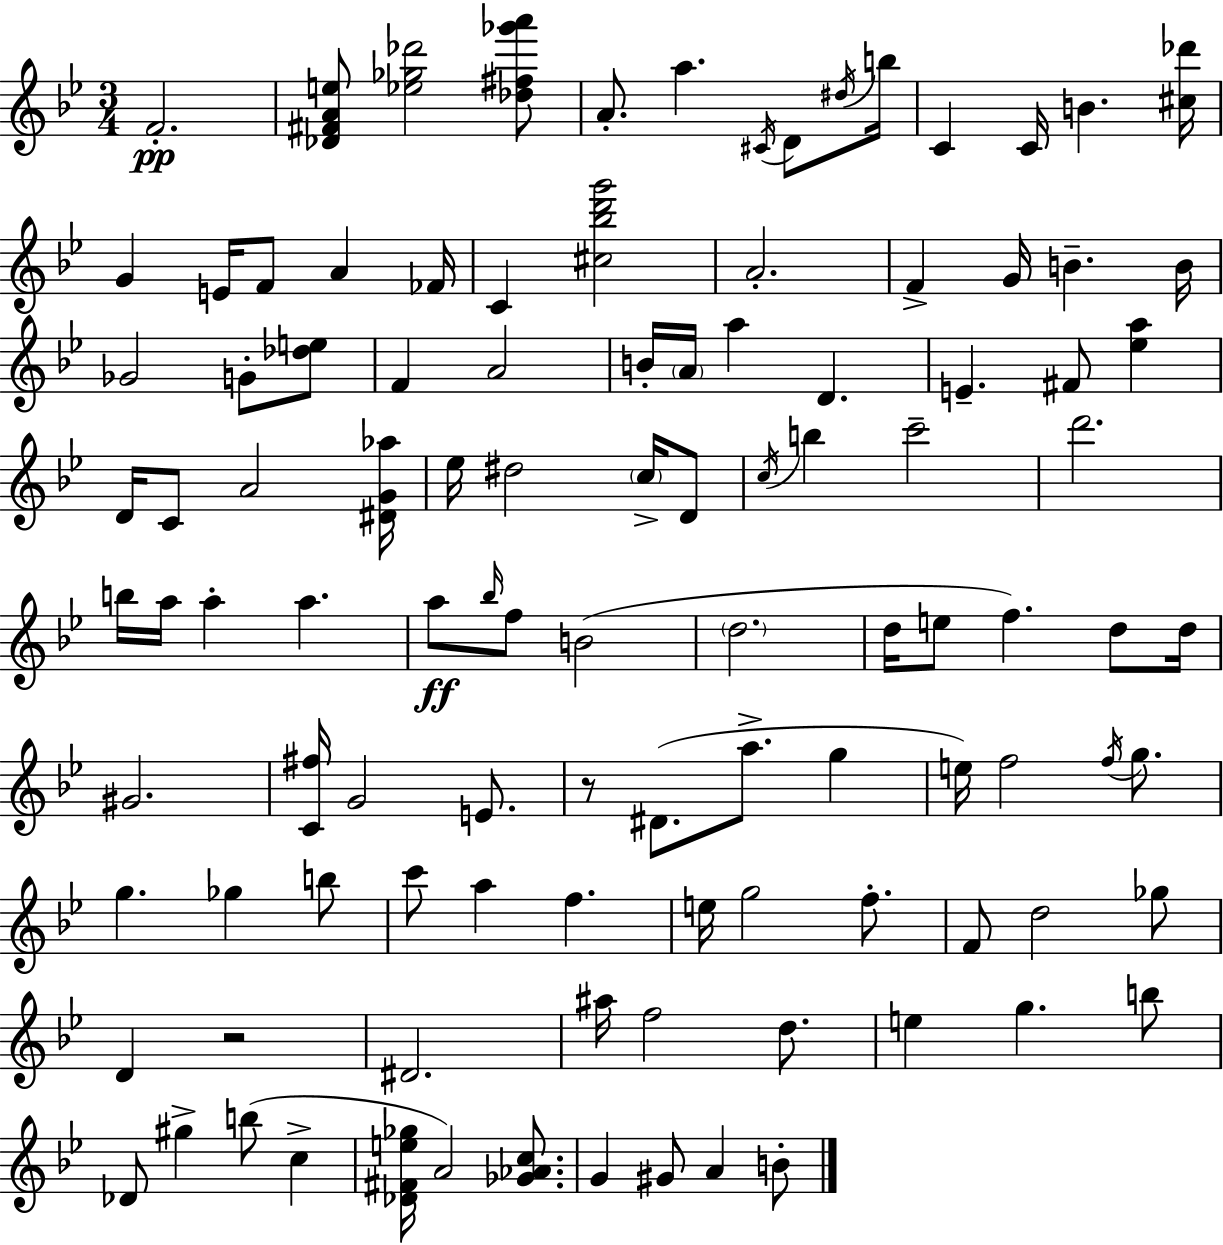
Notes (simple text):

F4/h. [Db4,F#4,A4,E5]/e [Eb5,Gb5,Db6]/h [Db5,F#5,Gb6,A6]/e A4/e. A5/q. {C#4/s} D4/e {D#5/s} B5/s C4/q C4/s B4/q. [C#5,Db6]/s G4/q E4/s F4/e A4/q Fb4/s C4/q [C#5,Bb5,D6,G6]/h A4/h. F4/q G4/s B4/q. B4/s Gb4/h G4/e [Db5,E5]/e F4/q A4/h B4/s A4/s A5/q D4/q. E4/q. F#4/e [Eb5,A5]/q D4/s C4/e A4/h [D#4,G4,Ab5]/s Eb5/s D#5/h C5/s D4/e {C5/s} B5/q C6/h D6/h. B5/s A5/s A5/q A5/q. A5/e {Bb5/s} F5/e B4/h D5/h. D5/s E5/e F5/q. D5/e D5/s G#4/h. [C4,F#5]/s G4/h E4/e. R/e D#4/e. A5/e. G5/q E5/s F5/h {F5/s} G5/e. G5/q. Gb5/q B5/e C6/e A5/q F5/q. E5/s G5/h F5/e. F4/e D5/h Gb5/e D4/q R/h D#4/h. A#5/s F5/h D5/e. E5/q G5/q. B5/e Db4/e G#5/q B5/e C5/q [Db4,F#4,E5,Gb5]/s A4/h [Gb4,Ab4,C5]/e. G4/q G#4/e A4/q B4/e